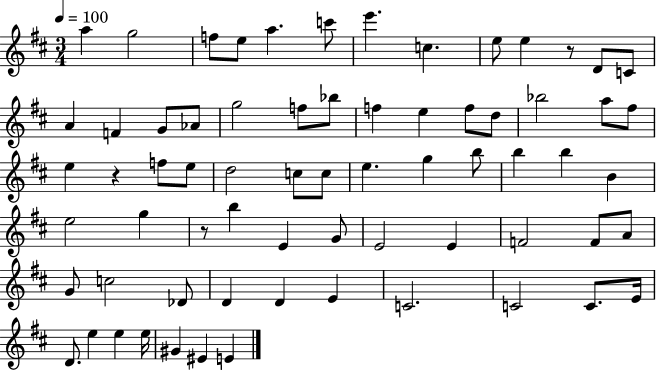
A5/q G5/h F5/e E5/e A5/q. C6/e E6/q. C5/q. E5/e E5/q R/e D4/e C4/e A4/q F4/q G4/e Ab4/e G5/h F5/e Bb5/e F5/q E5/q F5/e D5/e Bb5/h A5/e F#5/e E5/q R/q F5/e E5/e D5/h C5/e C5/e E5/q. G5/q B5/e B5/q B5/q B4/q E5/h G5/q R/e B5/q E4/q G4/e E4/h E4/q F4/h F4/e A4/e G4/e C5/h Db4/e D4/q D4/q E4/q C4/h. C4/h C4/e. E4/s D4/e. E5/q E5/q E5/s G#4/q E#4/q E4/q